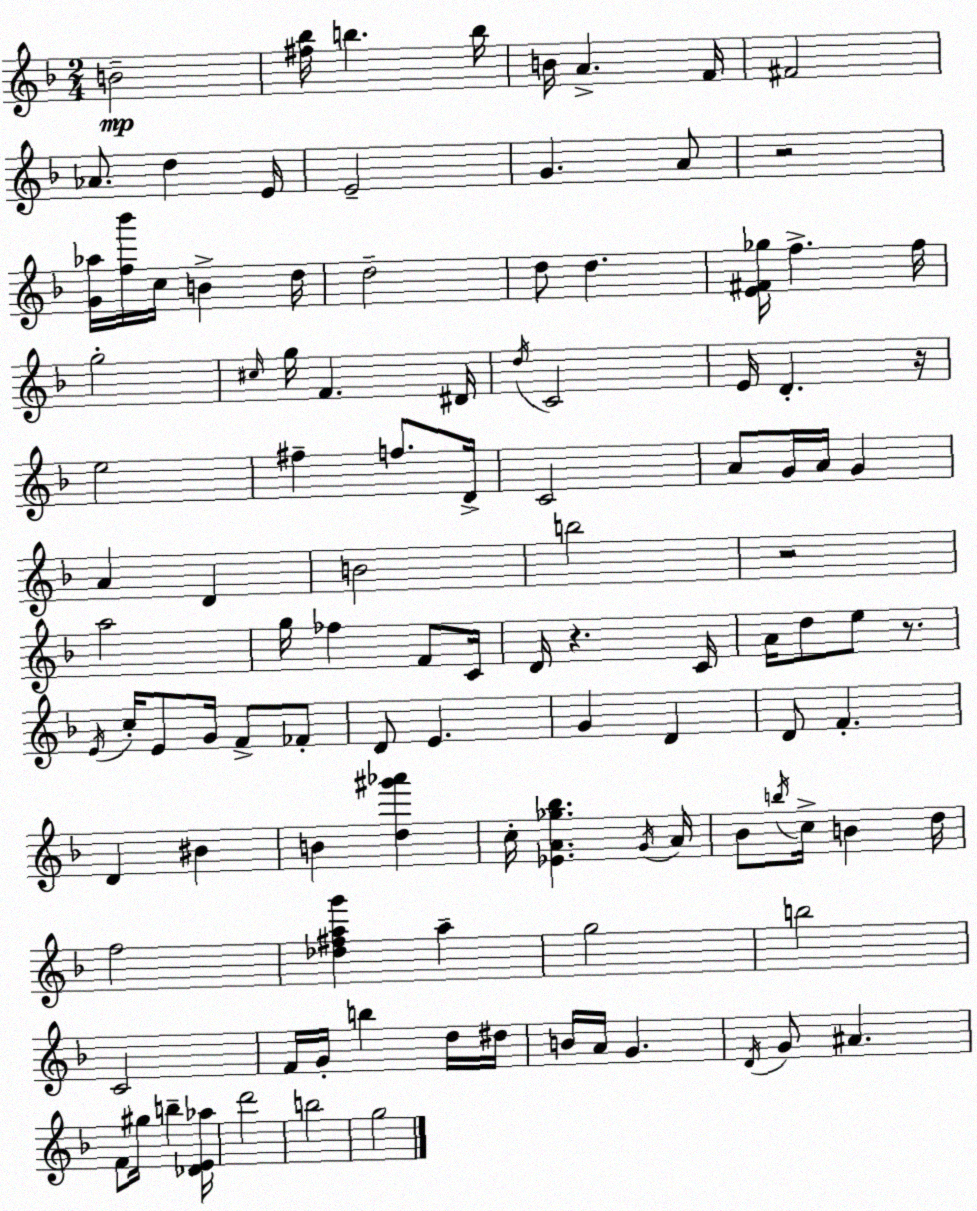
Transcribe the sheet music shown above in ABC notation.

X:1
T:
M:2/4
L:1/8
K:Dm
!mp!!tenuto!=B4 | [^fb]/2 =b3 =b/2 | =B/2 !accent!A3 F/2 | ^F4 |
_A3/2 d2 E/2 | !tenuto!E4 | G3 A | z4 |
[G_a]/2 [fb']/2 c/2 !accent!=B2 d/2 | !tenuto!d4 | d d3 | [E^F_g]/2 !accent!=f3 =f/2 |
.g4 | {^c/2} g/2 F3 ^D/2 | {/d/2} C4 | E/2 .D3 z/2 |
e4 | !tenuto!^f2 =f3/2 !accent!D/2 | C4 | A G/2 A/2 G2 |
A2 D2 | =B4 | =b4 | z4 |
a4 | g/2 _f2 =F C/2 | D/2 z3 C/2 | A/2 d e z3/2 |
{/E/2} .c/2 E G/2 !accent!F ._F | D E3 | G2 D2 | D .F3 |
D2 ^B2 | =B2 [d^g'_a']2 | .c/2 [_EA_gb]3 {/=G/2} A/2 | B {/=b/2} !accent!c/2 =B2 d/2 |
f4 | [_d^fag']2 !tenuto!a2 | g4 | =b4 |
C4 | F/2 .G/2 =b2 d/2 ^d/2 | =B/2 A/2 G3 | {/D/2} G ^A3 |
F ^g/2 !tenuto!=b2 [_DE_a]/2 | d'4 | =b4 | g4 |]